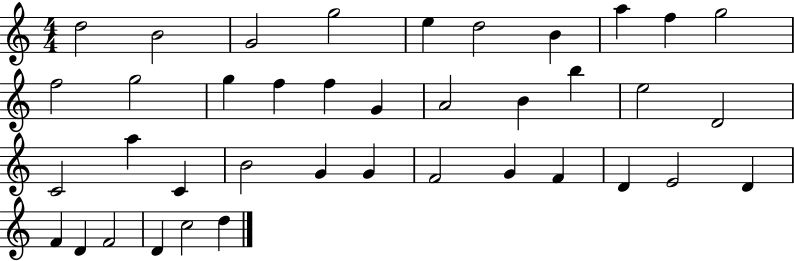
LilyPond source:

{
  \clef treble
  \numericTimeSignature
  \time 4/4
  \key c \major
  d''2 b'2 | g'2 g''2 | e''4 d''2 b'4 | a''4 f''4 g''2 | \break f''2 g''2 | g''4 f''4 f''4 g'4 | a'2 b'4 b''4 | e''2 d'2 | \break c'2 a''4 c'4 | b'2 g'4 g'4 | f'2 g'4 f'4 | d'4 e'2 d'4 | \break f'4 d'4 f'2 | d'4 c''2 d''4 | \bar "|."
}